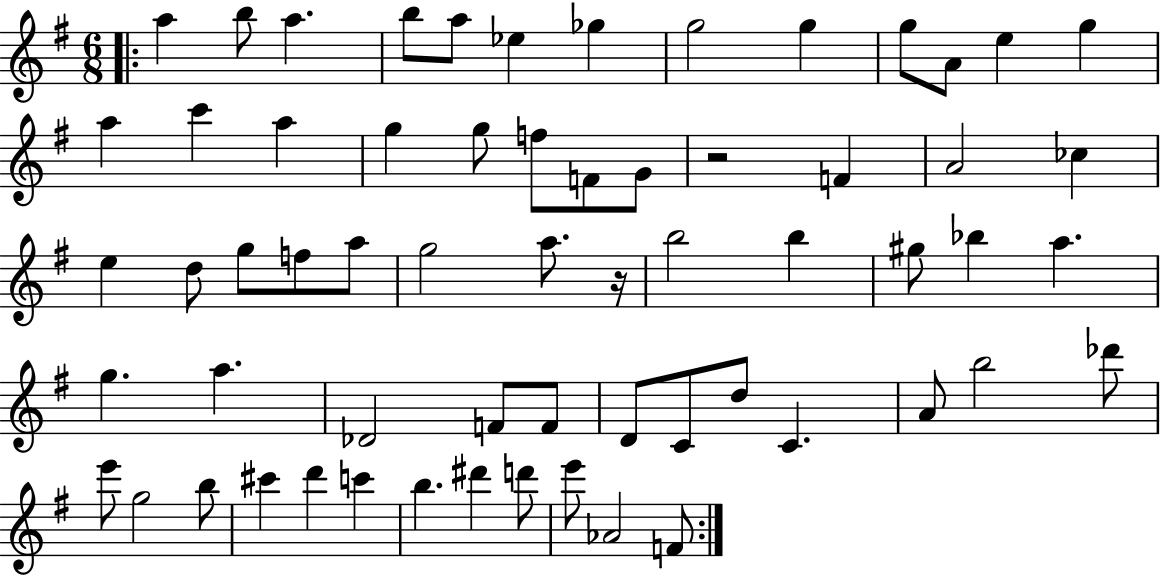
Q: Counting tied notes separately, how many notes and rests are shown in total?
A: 62